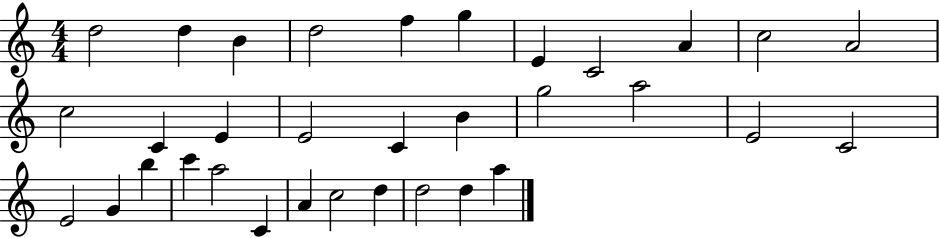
X:1
T:
M:4/4
L:1/8
K:C
d4 d2 B2 | d4 f2 g2 | E2 C4 A2 | c4 A4 |
c4 C2 E2 | E4 C2 B2 | g4 a4 | E4 C4 |
E4 G2 b2 | c'2 a4 C2 | A2 c4 d2 | d4 d2 a2 |]